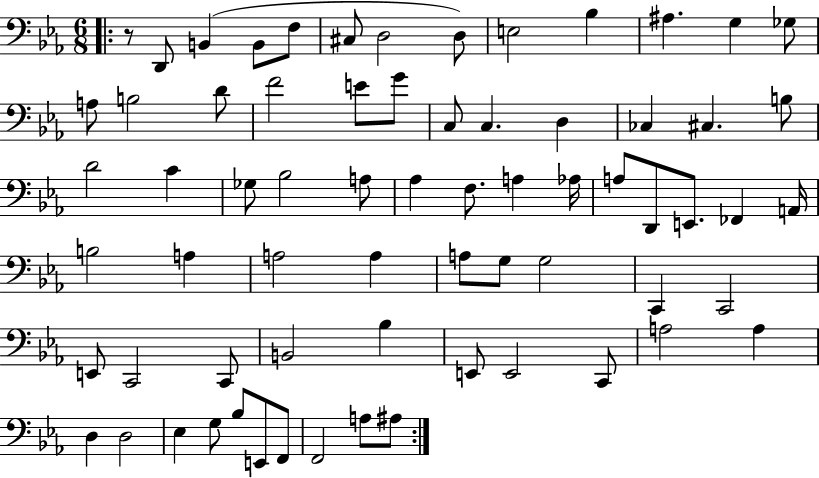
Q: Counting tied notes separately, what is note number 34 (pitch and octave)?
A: A3